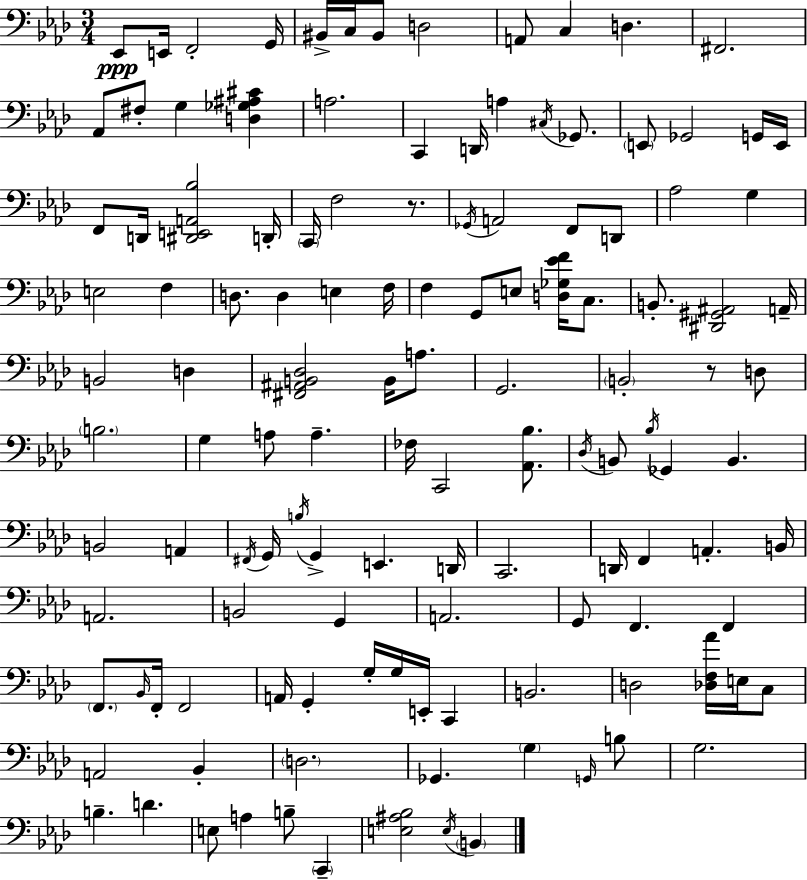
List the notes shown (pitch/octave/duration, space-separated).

Eb2/e E2/s F2/h G2/s B#2/s C3/s B#2/e D3/h A2/e C3/q D3/q. F#2/h. Ab2/e F#3/e G3/q [D3,Gb3,A#3,C#4]/q A3/h. C2/q D2/s A3/q {C#3/s} Gb2/e. E2/e Gb2/h G2/s E2/s F2/e D2/s [D#2,E2,A2,Bb3]/h D2/s C2/s F3/h R/e. {Gb2/s} A2/h F2/e D2/e Ab3/h G3/q E3/h F3/q D3/e. D3/q E3/q F3/s F3/q G2/e E3/e [D3,Gb3,Eb4,F4]/s C3/e. B2/e. [D#2,G#2,A#2]/h A2/s B2/h D3/q [F#2,A#2,B2,Db3]/h B2/s A3/e. G2/h. B2/h R/e D3/e B3/h. G3/q A3/e A3/q. Fb3/s C2/h [Ab2,Bb3]/e. {Db3/s} B2/e {Bb3/s} Gb2/q B2/q. B2/h A2/q {F#2/s} G2/s {B3/s} G2/q E2/q. D2/s C2/h. D2/s F2/q A2/q. B2/s A2/h. B2/h G2/q A2/h. G2/e F2/q. F2/q F2/e. {Bb2/s} F2/s F2/h A2/s G2/q G3/s G3/s E2/s C2/q B2/h. D3/h [Db3,F3,Ab4]/s E3/s C3/e A2/h Bb2/q D3/h. Gb2/q. G3/q {G2/s} B3/e G3/h. B3/q. D4/q. E3/e A3/q B3/e C2/q [E3,A#3,Bb3]/h {E3/s} B2/q